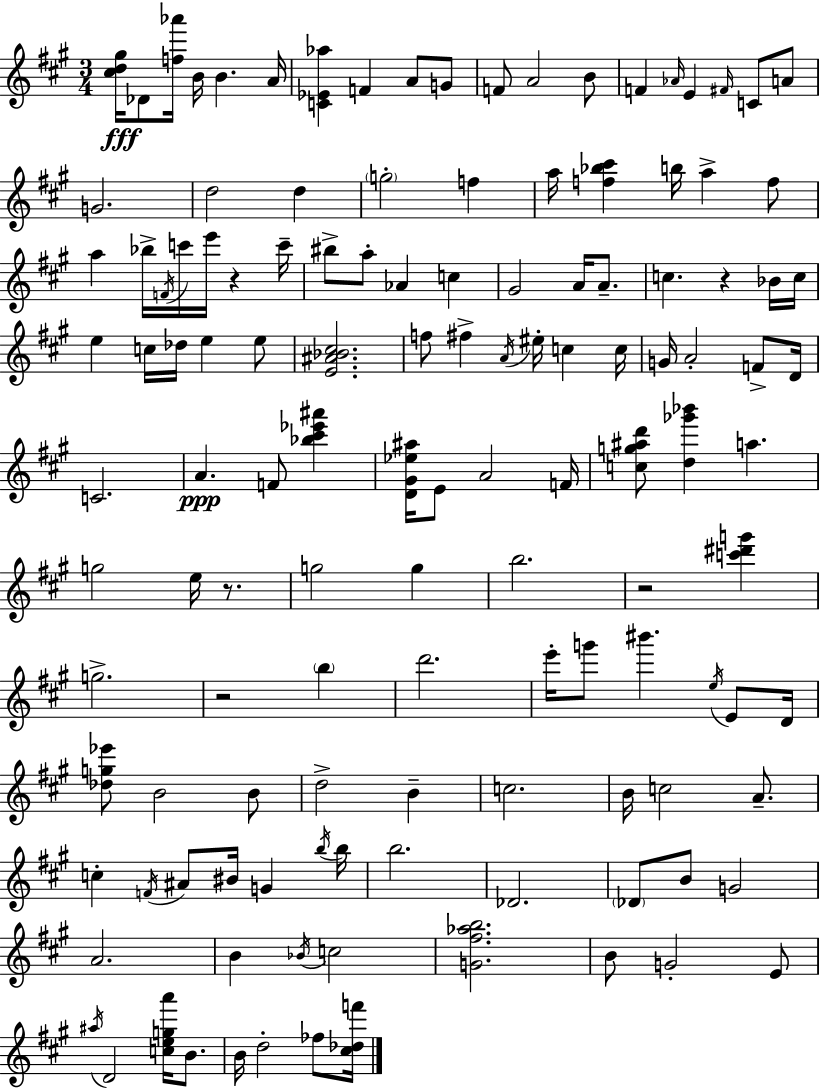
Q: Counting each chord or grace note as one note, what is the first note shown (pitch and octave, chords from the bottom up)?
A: [C#5,D5,G#5]